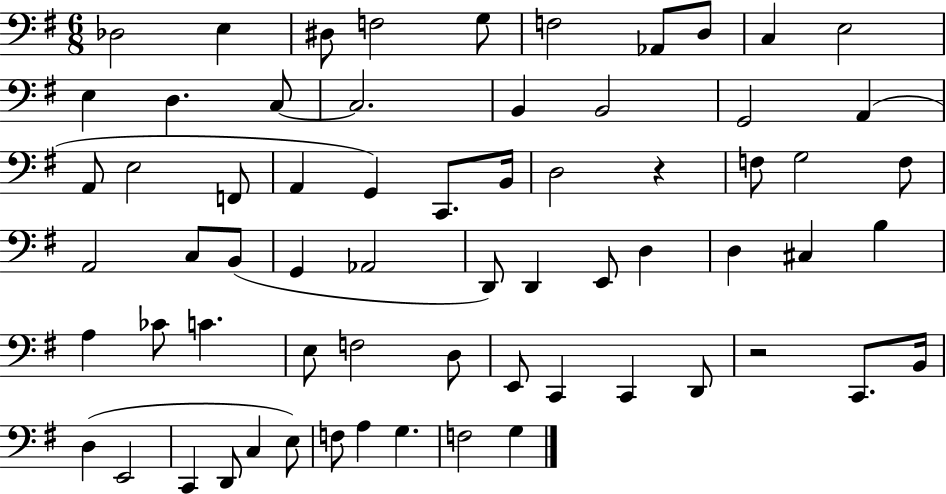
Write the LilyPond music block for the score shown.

{
  \clef bass
  \numericTimeSignature
  \time 6/8
  \key g \major
  des2 e4 | dis8 f2 g8 | f2 aes,8 d8 | c4 e2 | \break e4 d4. c8~ | c2. | b,4 b,2 | g,2 a,4( | \break a,8 e2 f,8 | a,4 g,4) c,8. b,16 | d2 r4 | f8 g2 f8 | \break a,2 c8 b,8( | g,4 aes,2 | d,8) d,4 e,8 d4 | d4 cis4 b4 | \break a4 ces'8 c'4. | e8 f2 d8 | e,8 c,4 c,4 d,8 | r2 c,8. b,16 | \break d4( e,2 | c,4 d,8 c4 e8) | f8 a4 g4. | f2 g4 | \break \bar "|."
}